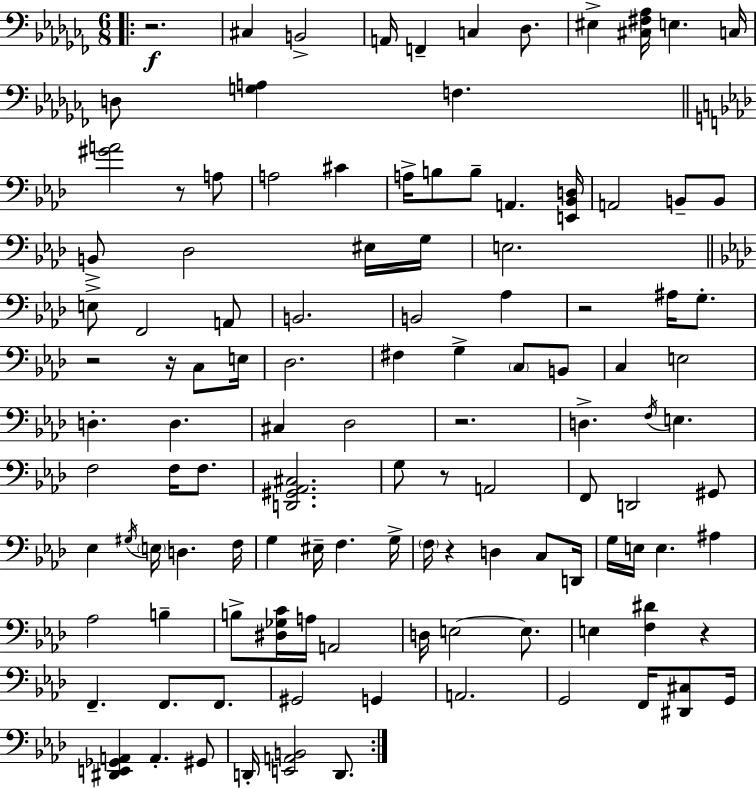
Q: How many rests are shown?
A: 9